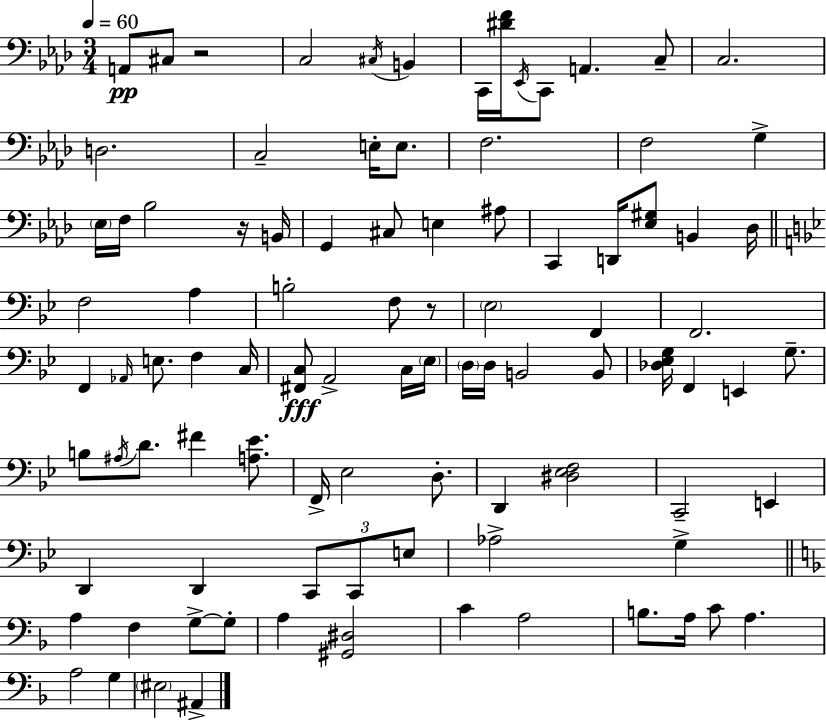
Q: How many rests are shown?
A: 3